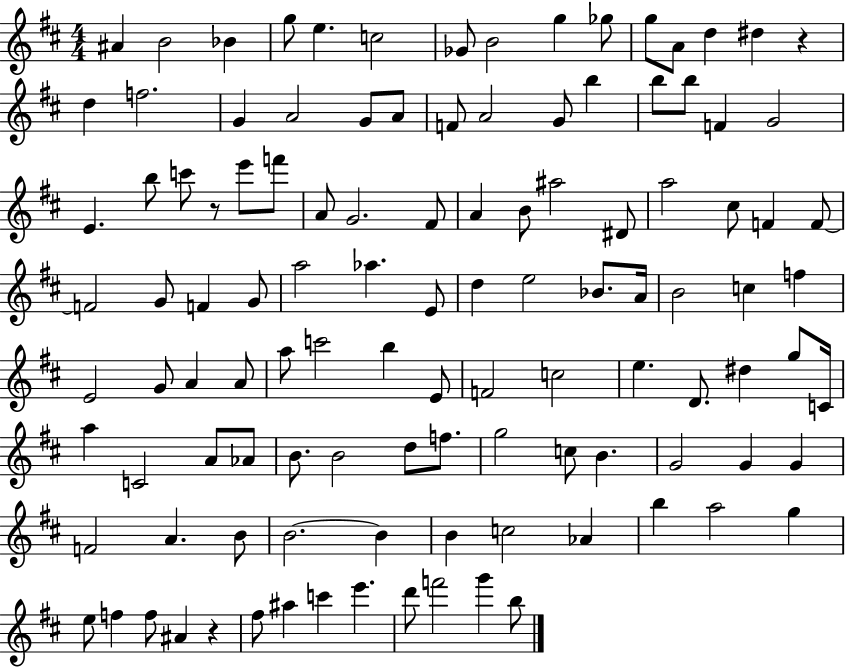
A#4/q B4/h Bb4/q G5/e E5/q. C5/h Gb4/e B4/h G5/q Gb5/e G5/e A4/e D5/q D#5/q R/q D5/q F5/h. G4/q A4/h G4/e A4/e F4/e A4/h G4/e B5/q B5/e B5/e F4/q G4/h E4/q. B5/e C6/e R/e E6/e F6/e A4/e G4/h. F#4/e A4/q B4/e A#5/h D#4/e A5/h C#5/e F4/q F4/e F4/h G4/e F4/q G4/e A5/h Ab5/q. E4/e D5/q E5/h Bb4/e. A4/s B4/h C5/q F5/q E4/h G4/e A4/q A4/e A5/e C6/h B5/q E4/e F4/h C5/h E5/q. D4/e. D#5/q G5/e C4/s A5/q C4/h A4/e Ab4/e B4/e. B4/h D5/e F5/e. G5/h C5/e B4/q. G4/h G4/q G4/q F4/h A4/q. B4/e B4/h. B4/q B4/q C5/h Ab4/q B5/q A5/h G5/q E5/e F5/q F5/e A#4/q R/q F#5/e A#5/q C6/q E6/q. D6/e F6/h G6/q B5/e